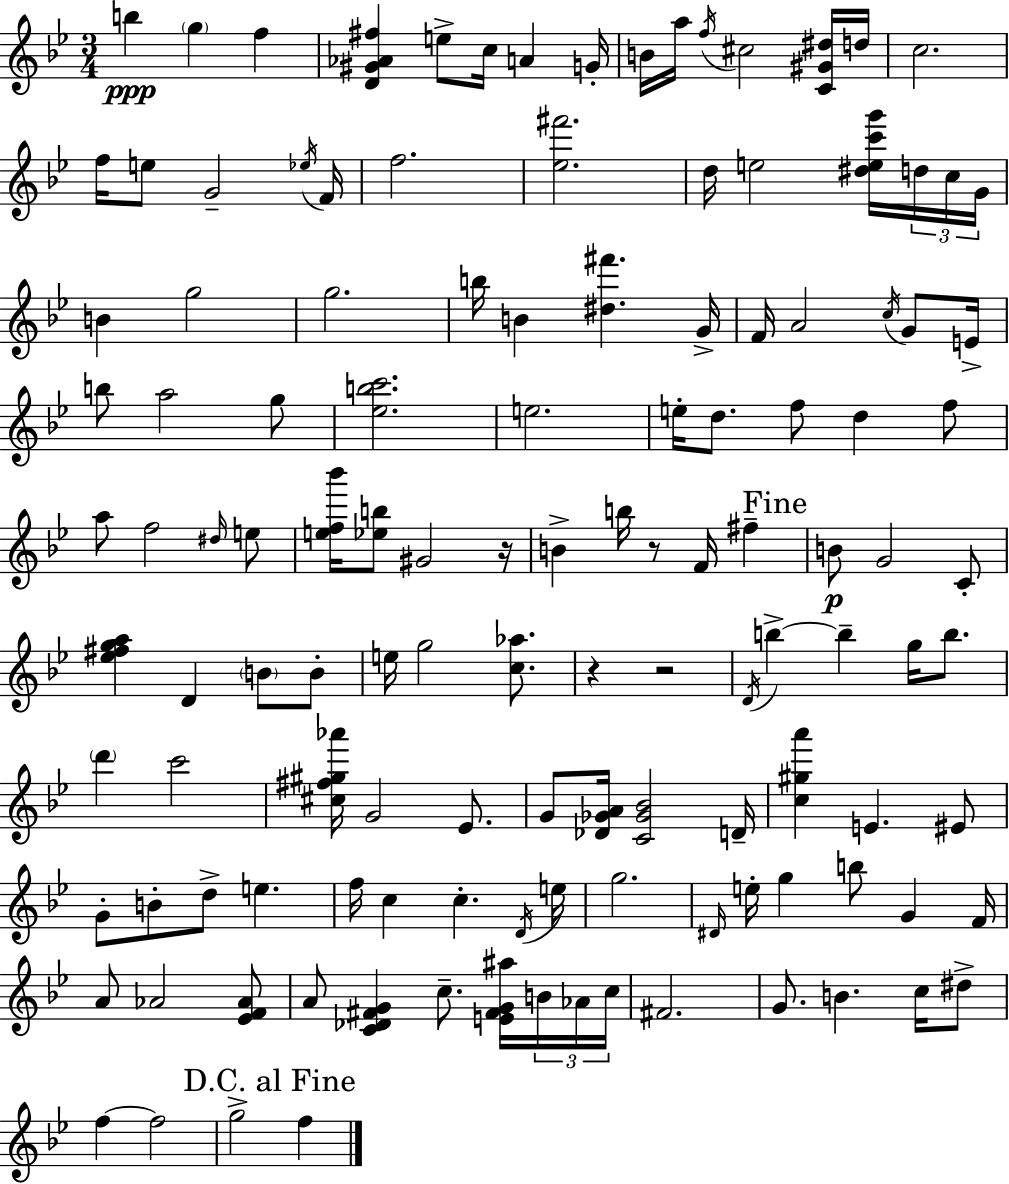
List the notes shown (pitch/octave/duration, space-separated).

B5/q G5/q F5/q [D4,G#4,Ab4,F#5]/q E5/e C5/s A4/q G4/s B4/s A5/s {F5/s} C#5/h [C4,G#4,D#5]/s D5/s C5/h. F5/s E5/e G4/h {Eb5/s} F4/s F5/h. [Eb5,F#6]/h. D5/s E5/h [D#5,E5,C6,G6]/s 3(D5/s C5/s G4/s) B4/q G5/h G5/h. B5/s B4/q [D#5,F#6]/q. G4/s F4/s A4/h {C5/s} G4/e E4/s B5/e A5/h G5/e [Eb5,B5,C6]/h. E5/h. E5/s D5/e. F5/e D5/q F5/e A5/e F5/h {D#5/s} E5/e [E5,F5,Bb6]/s [Eb5,B5]/e G#4/h R/s B4/q B5/s R/e F4/s F#5/q B4/e G4/h C4/e [Eb5,F#5,G5,A5]/q D4/q B4/e B4/e E5/s G5/h [C5,Ab5]/e. R/q R/h {D4/s} B5/q B5/q G5/s B5/e. D6/q C6/h [C#5,F#5,G#5,Ab6]/s G4/h Eb4/e. G4/e [Db4,Gb4,A4]/s [C4,Gb4,Bb4]/h D4/s [C5,G#5,A6]/q E4/q. E#4/e G4/e B4/e D5/e E5/q. F5/s C5/q C5/q. {D4/s} E5/s G5/h. {D#4/s} E5/s G5/q B5/e G4/q F4/s A4/e Ab4/h [Eb4,F4,Ab4]/e A4/e [C4,Db4,F#4,G4]/q C5/e. [E4,F#4,G4,A#5]/s 3(B4/s Ab4/s C5/s) F#4/h. G4/e. B4/q. C5/s D#5/e F5/q F5/h G5/h F5/q